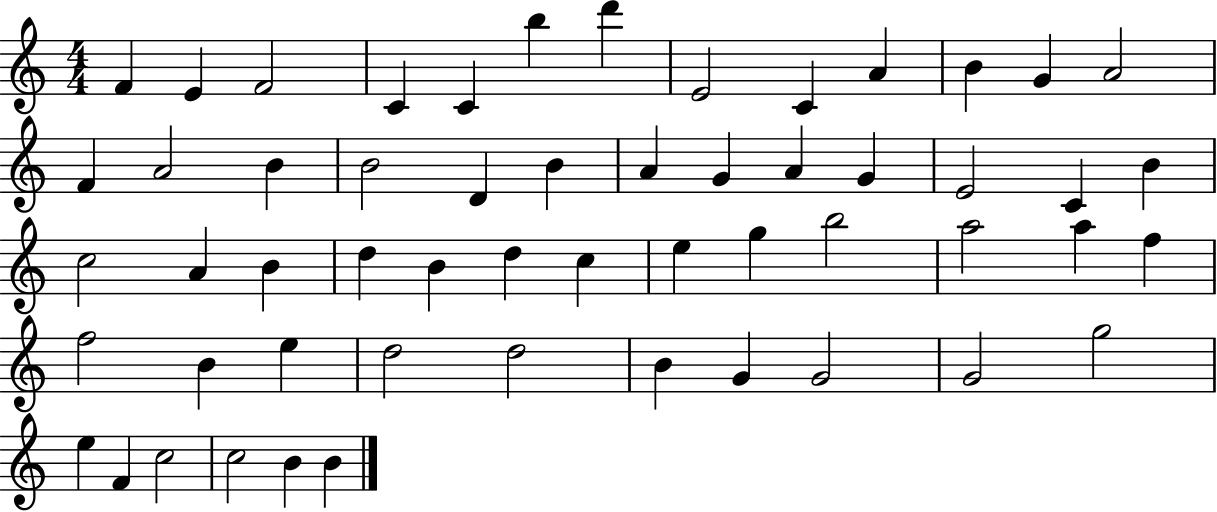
X:1
T:
M:4/4
L:1/8
K:C
F2 E2 F4 | C2 C2 b2 d'2 | E4 C2 A2 | B2 G2 A4 |
F2 A4 B2 | B4 D2 B2 | A2 G2 A2 G2 | E4 C2 B2 |
c4 A2 B2 | d2 B2 d2 c2 | e2 g2 b4 | a4 a2 f2 |
f4 B2 e2 | d4 d4 | B2 G2 G4 | G4 g4 |
e2 F2 c4 | c4 B2 B2 |]